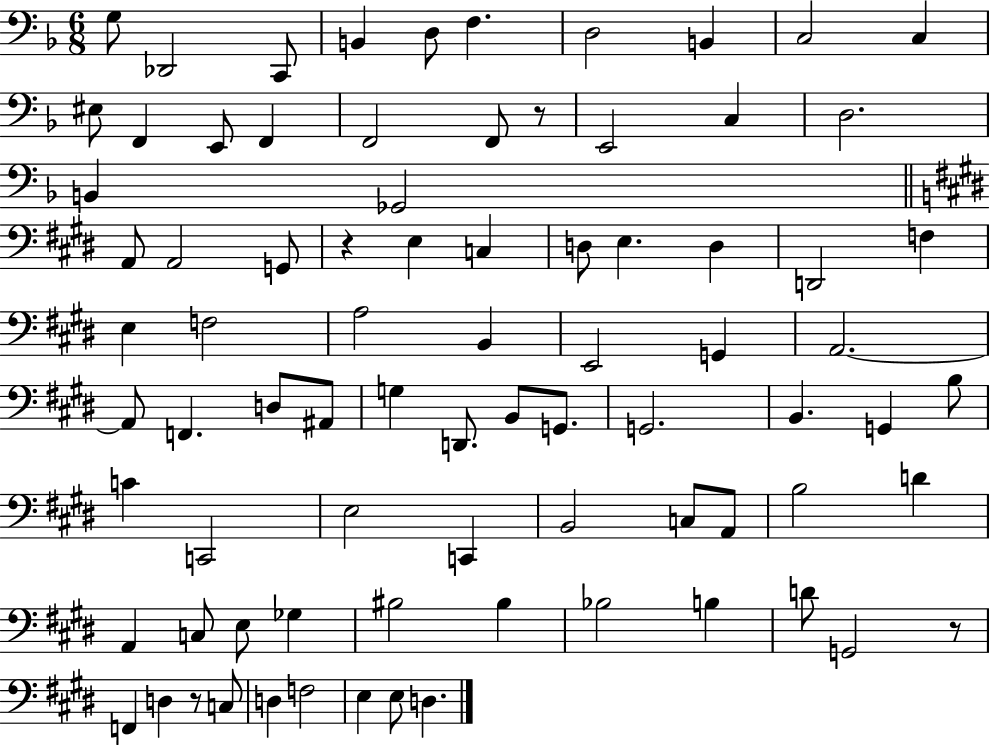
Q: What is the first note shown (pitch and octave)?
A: G3